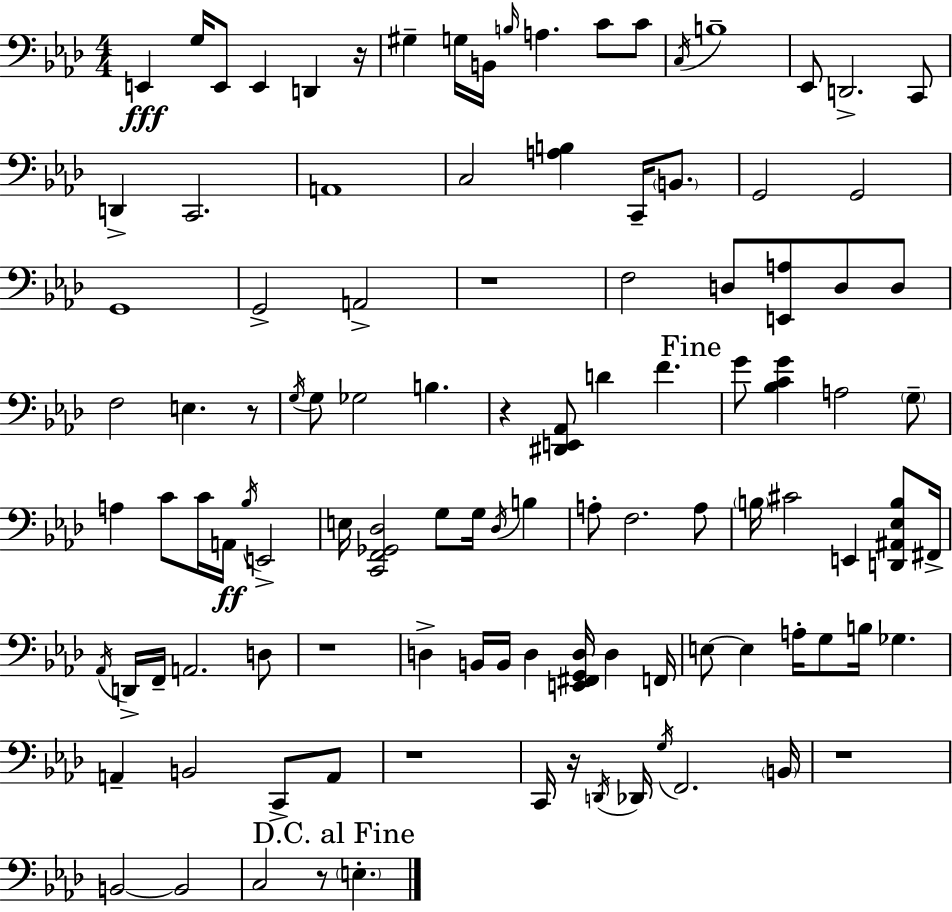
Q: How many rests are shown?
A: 9